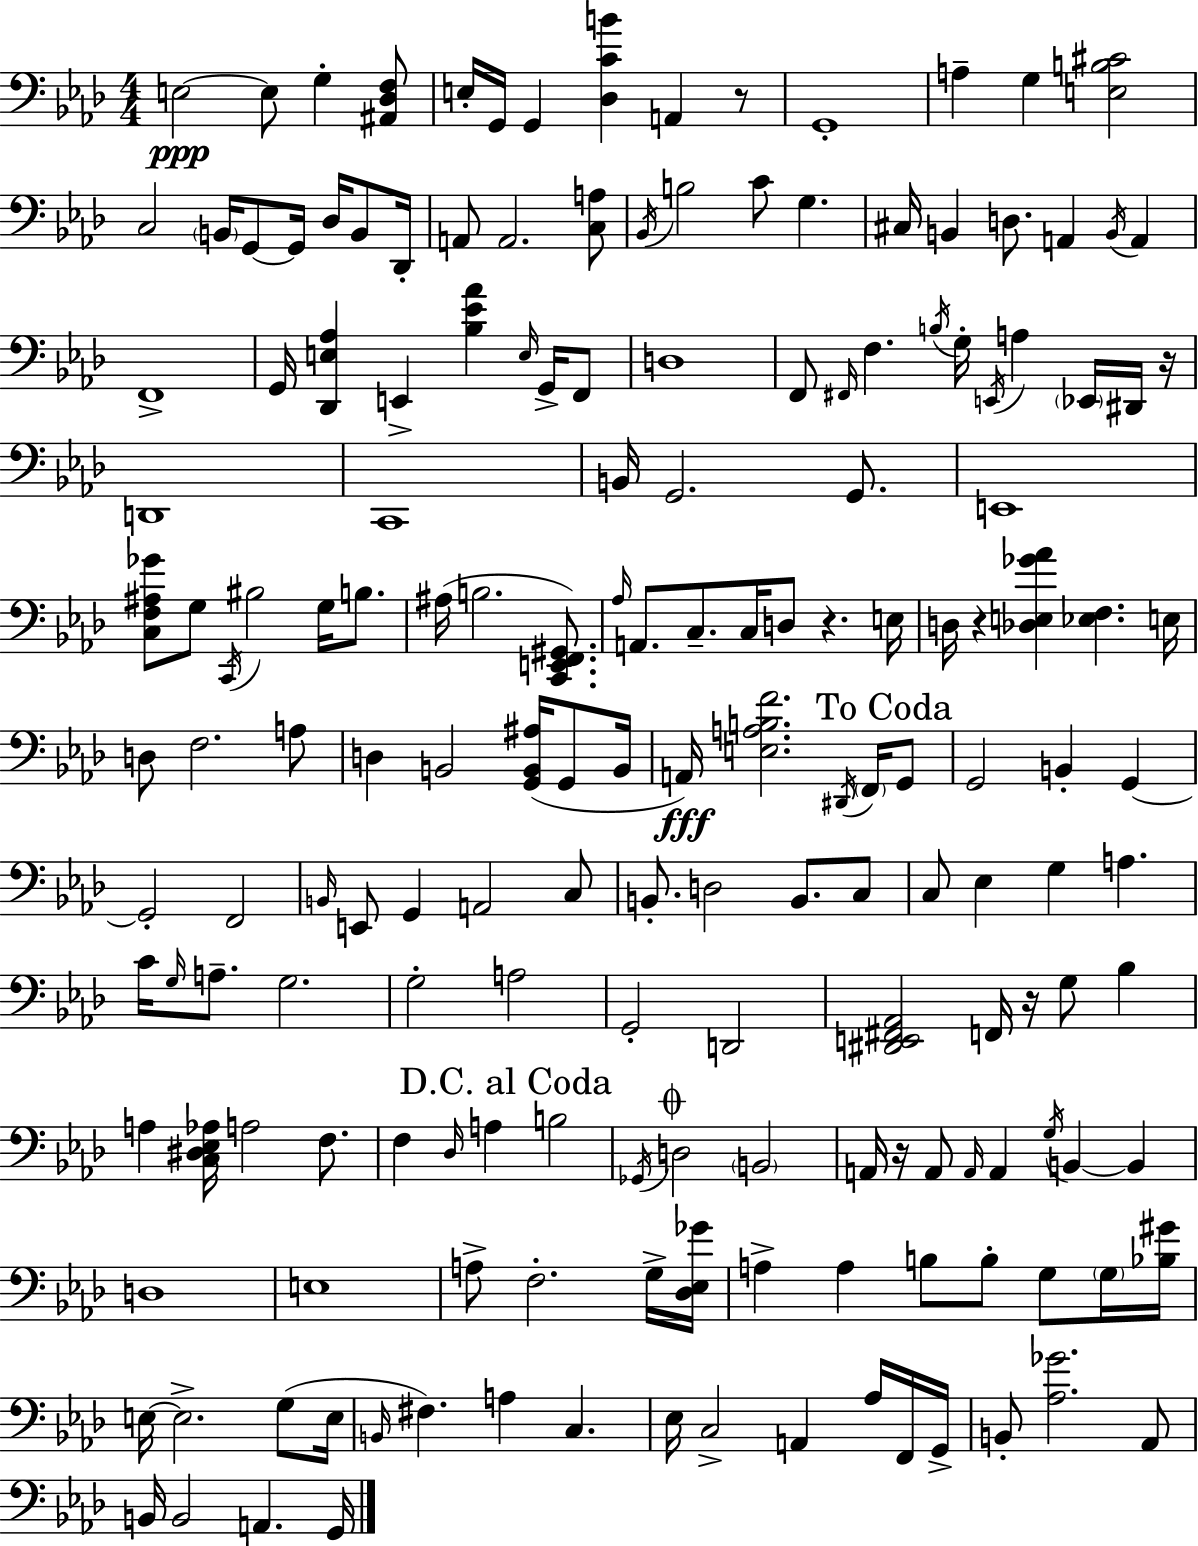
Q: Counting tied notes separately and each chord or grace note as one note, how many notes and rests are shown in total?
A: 177